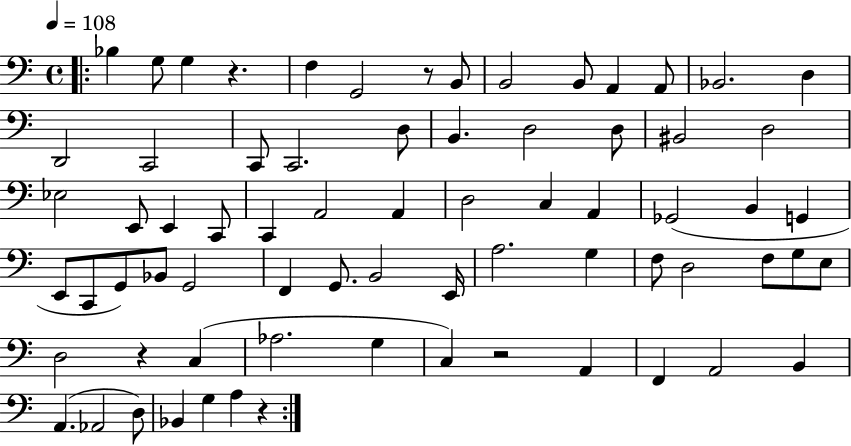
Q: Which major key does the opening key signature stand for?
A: C major